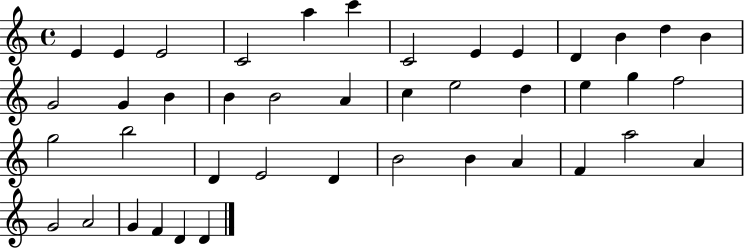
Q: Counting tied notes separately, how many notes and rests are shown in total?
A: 42